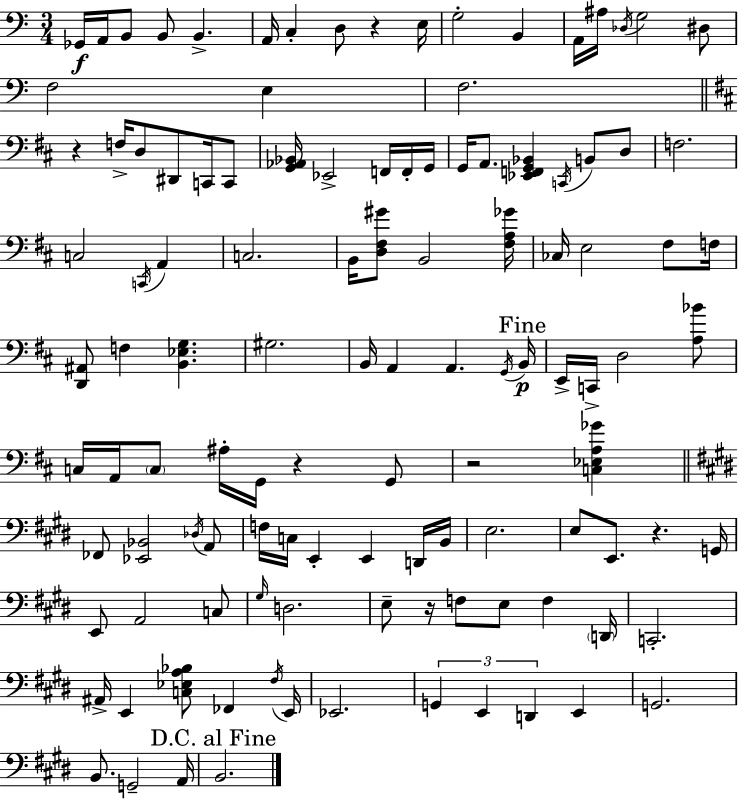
X:1
T:
M:3/4
L:1/8
K:C clef=bass
!f!_G,,/2 A,,/2 B,, B,, !accent!B,,3 | A,,/2 .C,2 D, z2 E,/2 | .G,4 B,,2 | A,,/2 ^A,/2 {/_D,/2} G,4 ^D, |
F,4 E,2 | F,6 ||
K:Bm clef=bass
z2 !accent!=F,/2 D, ^D,, =C,,/2 =C,, | [G,,_A,,_B,,]/2 !accent!_E,,4 =F,,/2 .=F,,/2 G,,/2 | G,,/2 A,,3/2 [_E,,=F,,G,,_B,,]2 {/=C,,/2} =B,, D, | =F,6 |
=C,4 {/=C,,/2} A,,2 | =C,6 | B,,/2 [D,F,^G] B,,4 [F,A,_G]/2 | _C,/2 E,4 F, =F,/2 |
[D,,^A,,] =F,2 [B,,_E,G,]3 | ^G,6 | B,,/2 A,,2 A,,3 {/G,,/2} !p!B,,/2 "^Fine"| !accent!E,,/2 !accent!=C,,/2 D,4 [A,_B] |
=C,/2 A,,/2 =C, .^A,/2 G,,/2 z2 G,, | z4 [=C,_E,A,_G]2 ||
K:E clef=bass
_F,, [_E,,_B,,]4 {/_D,/2} A,, | =F,/2 =C,/2 .E,,2 E,,2 =D,,/2 B,,/2 | E,6 | E, E,,3/2 z3 =G,,/2 |
E,, A,,4 =C, | {G,/2} =D,6 | !tenuto!E, z/2 =F, E, =F,2 =D,,/2 | .=C,,6 |
!accent!^A,,/2 E,,2 [=C,_E,=A,_B,] _F,,2 {/^F,/2} =E,,/2 | _E,,6 | (3=G,,2 E,,2 =D,,2 E,,2 | =G,,6 |
B,,3/2 !tenuto!=G,,4 A,,/2 | B,,6 "^D.C. al Fine"|]